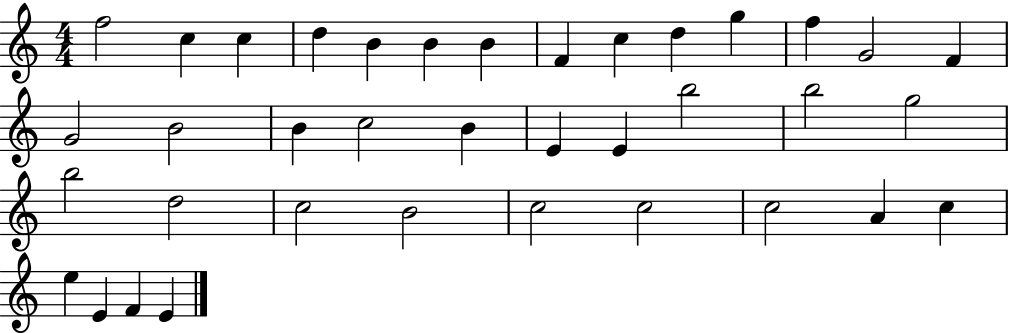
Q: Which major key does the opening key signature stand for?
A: C major